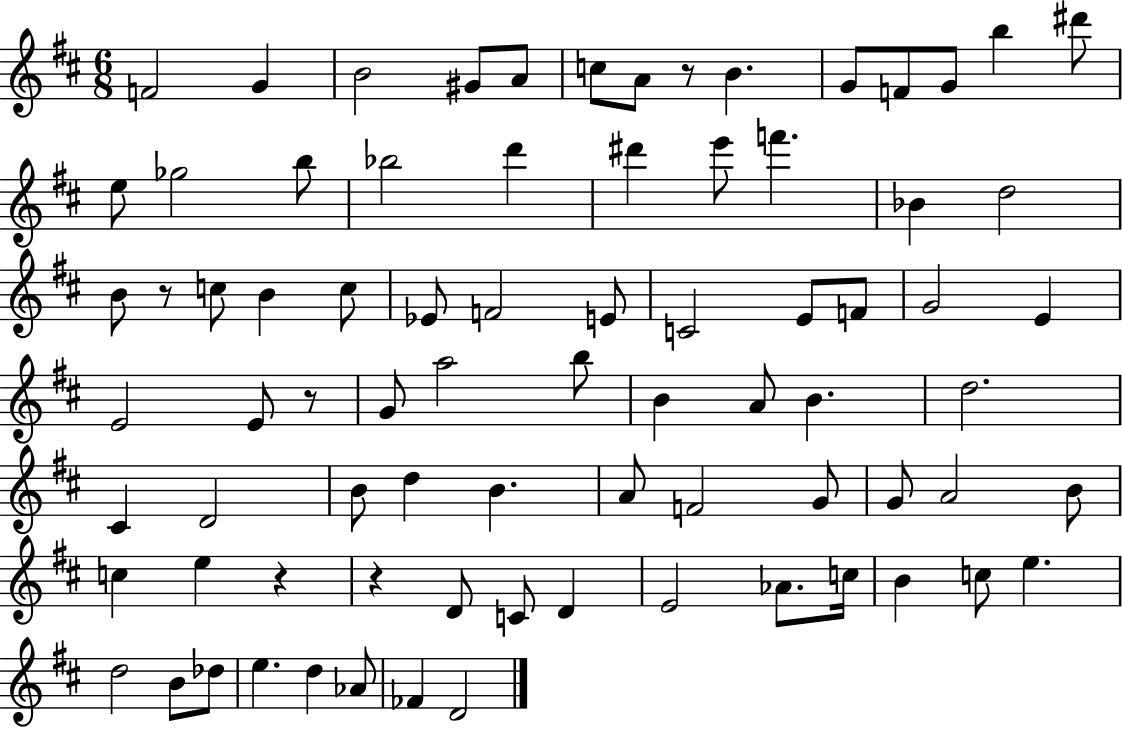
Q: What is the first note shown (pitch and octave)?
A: F4